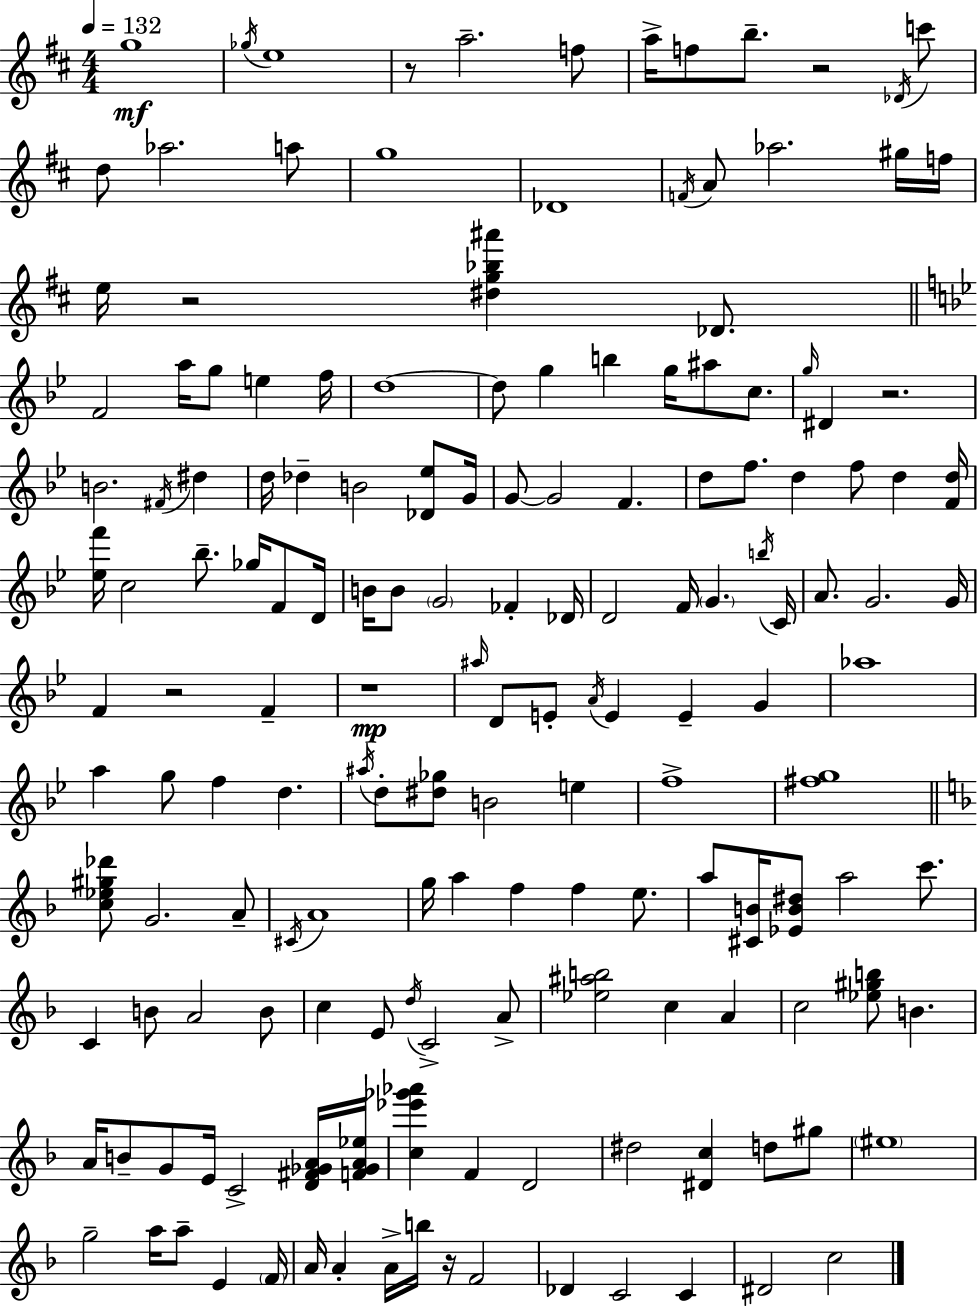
{
  \clef treble
  \numericTimeSignature
  \time 4/4
  \key d \major
  \tempo 4 = 132
  g''1\mf | \acciaccatura { ges''16 } e''1 | r8 a''2.-- f''8 | a''16-> f''8 b''8.-- r2 \acciaccatura { des'16 } c'''8 | \break d''8 aes''2. a''8 | g''1 | des'1 | \acciaccatura { f'16 } a'8 aes''2. gis''16 f''16 | \break e''16 r2 <dis'' g'' bes'' ais'''>4 des'8. | \bar "||" \break \key bes \major f'2 a''16 g''8 e''4 f''16 | d''1~ | d''8 g''4 b''4 g''16 ais''8 c''8. | \grace { g''16 } dis'4 r2. | \break b'2. \acciaccatura { fis'16 } dis''4 | d''16 des''4-- b'2 <des' ees''>8 g'16 | g'8~ g'2 f'4. | d''8 f''8. d''4 f''8 d''4 <f' d''>16 | \break <ees'' f'''>16 c''2 bes''8.-- ges''16 f'8 d'16 | b'16 b'8 \parenthesize g'2 fes'4-. des'16 | d'2 f'16 \parenthesize g'4. \acciaccatura { b''16 } c'16 | a'8. g'2. g'16 | \break f'4 r2 f'4-- | r1\mp | \grace { ais''16 } d'8 e'8-. \acciaccatura { a'16 } e'4 e'4-- g'4 | aes''1 | \break a''4 g''8 f''4 d''4. | \acciaccatura { ais''16 } d''8-. <dis'' ges''>8 b'2 e''4 | f''1-> | <fis'' g''>1 | \break \bar "||" \break \key f \major <c'' ees'' gis'' des'''>8 g'2. a'8-- | \acciaccatura { cis'16 } a'1 | g''16 a''4 f''4 f''4 e''8. | a''8 <cis' b'>16 <ees' b' dis''>8 a''2 c'''8. | \break c'4 b'8 a'2 b'8 | c''4 e'8 \acciaccatura { d''16 } c'2-> a'8-> | <ees'' ais'' b''>2 c''4 a'4 | c''2 <ees'' gis'' b''>8 b'4. | \break a'16 b'8-- g'8 e'16 c'2-> <d' fis' ges' a'>16 <f' ges' a' ees''>16 | <c'' ees''' ges''' aes'''>4 f'4 d'2 | dis''2 <dis' c''>4 d''8 gis''8 | \parenthesize eis''1 | \break g''2-- a''16 a''8-- e'4 \parenthesize f'16 | a'16 a'4-. a'16-> b''16 r16 f'2 | des'4 c'2 c'4 | dis'2 c''2 | \break \bar "|."
}